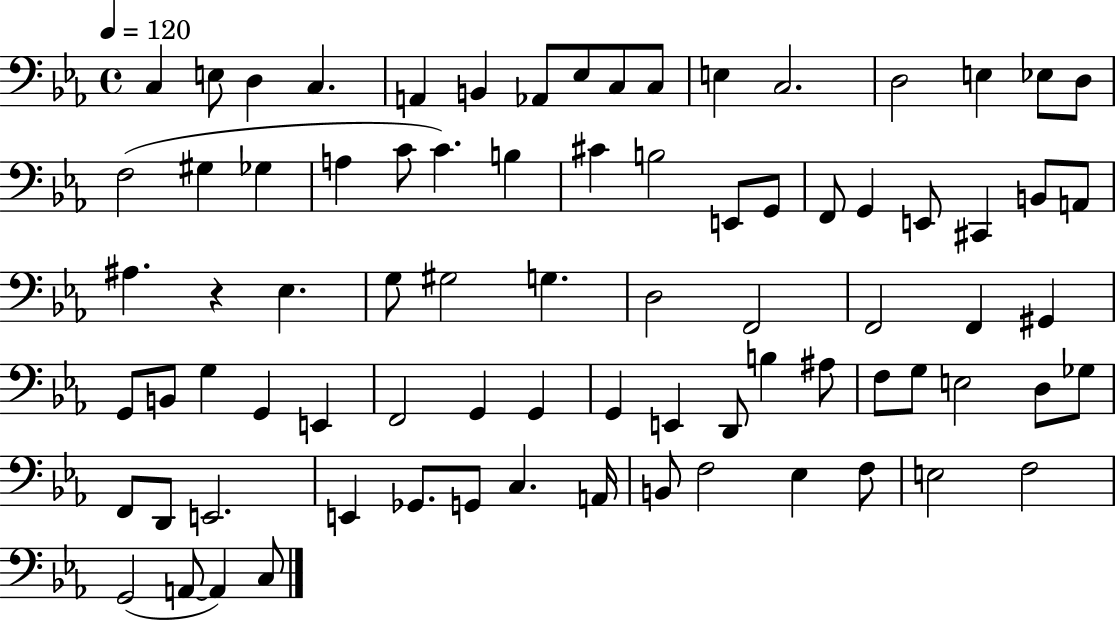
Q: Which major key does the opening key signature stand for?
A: Eb major